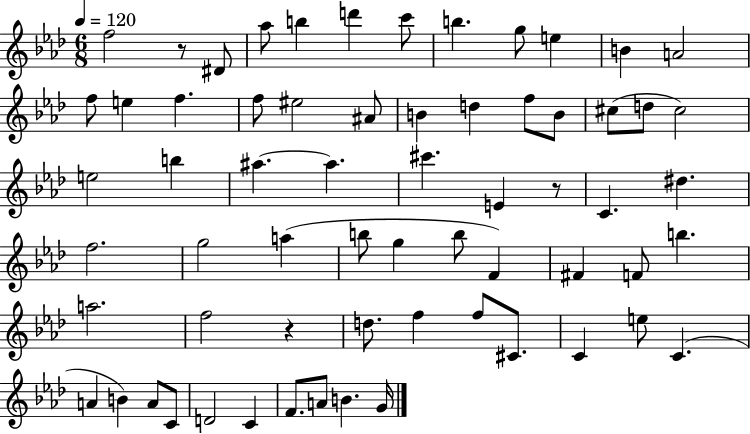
{
  \clef treble
  \numericTimeSignature
  \time 6/8
  \key aes \major
  \tempo 4 = 120
  f''2 r8 dis'8 | aes''8 b''4 d'''4 c'''8 | b''4. g''8 e''4 | b'4 a'2 | \break f''8 e''4 f''4. | f''8 eis''2 ais'8 | b'4 d''4 f''8 b'8 | cis''8( d''8 cis''2) | \break e''2 b''4 | ais''4.~ ais''4. | cis'''4. e'4 r8 | c'4. dis''4. | \break f''2. | g''2 a''4( | b''8 g''4 b''8 f'4) | fis'4 f'8 b''4. | \break a''2. | f''2 r4 | d''8. f''4 f''8 cis'8. | c'4 e''8 c'4.( | \break a'4 b'4) a'8 c'8 | d'2 c'4 | f'8. a'8 b'4. g'16 | \bar "|."
}